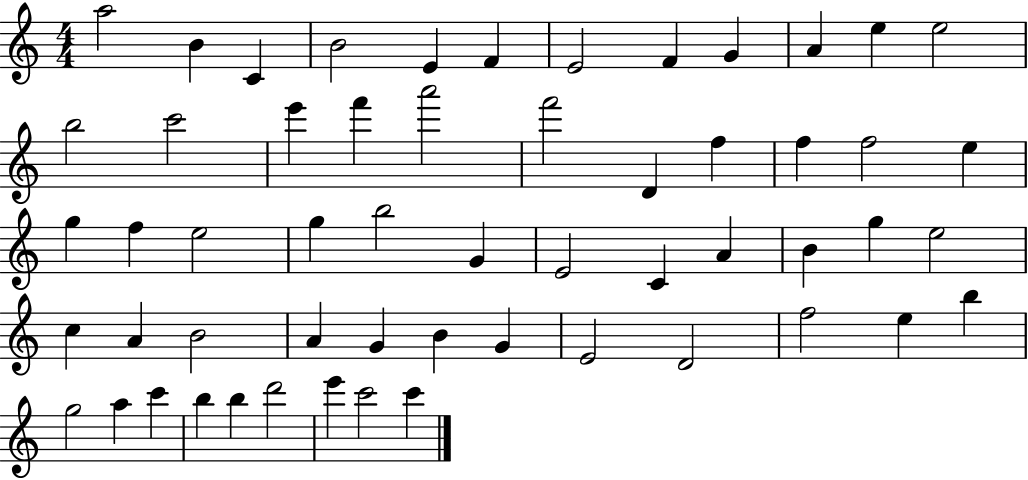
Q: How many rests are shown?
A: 0